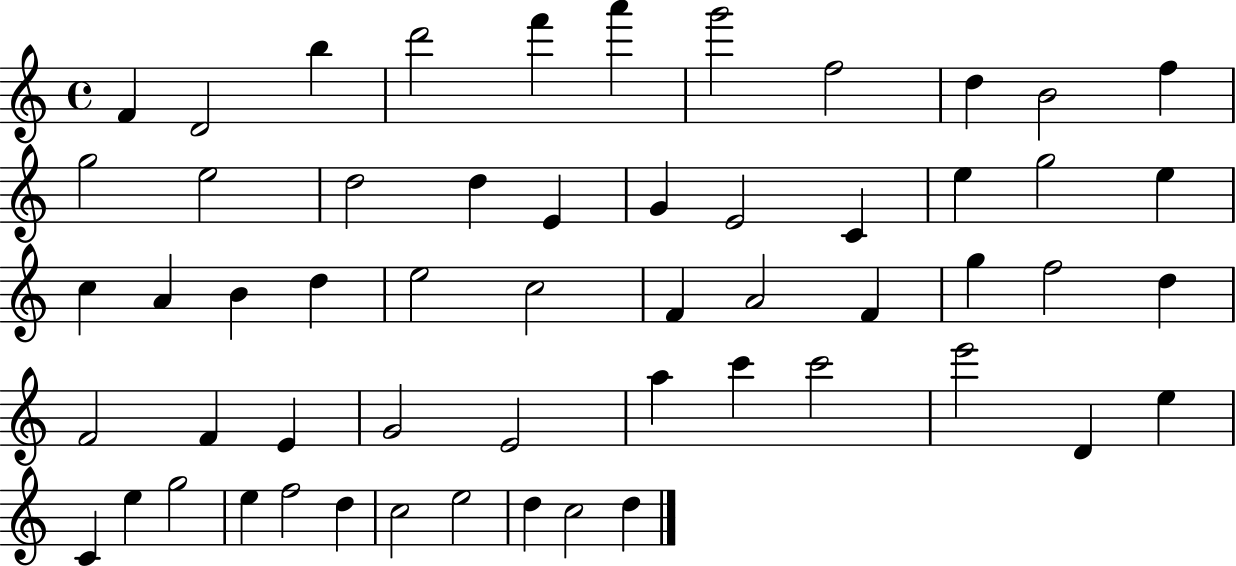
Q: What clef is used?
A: treble